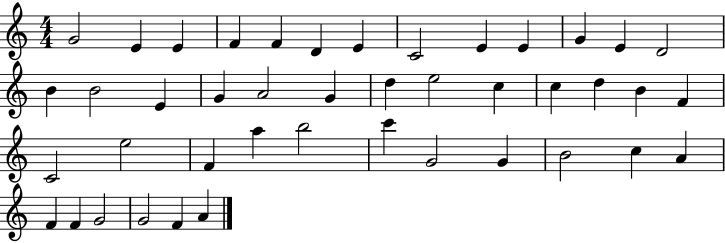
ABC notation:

X:1
T:
M:4/4
L:1/8
K:C
G4 E2 E2 | F2 F2 D2 E2 | C4 E2 E2 | G2 E2 D4 |
B2 B4 E2 | G2 A4 G2 | d2 e4 c2 | c2 d2 B2 F2 |
C4 e4 | F2 a2 b4 | c'2 G4 G2 | B4 c2 A2 |
F2 F2 G4 | G4 F2 A2 |]